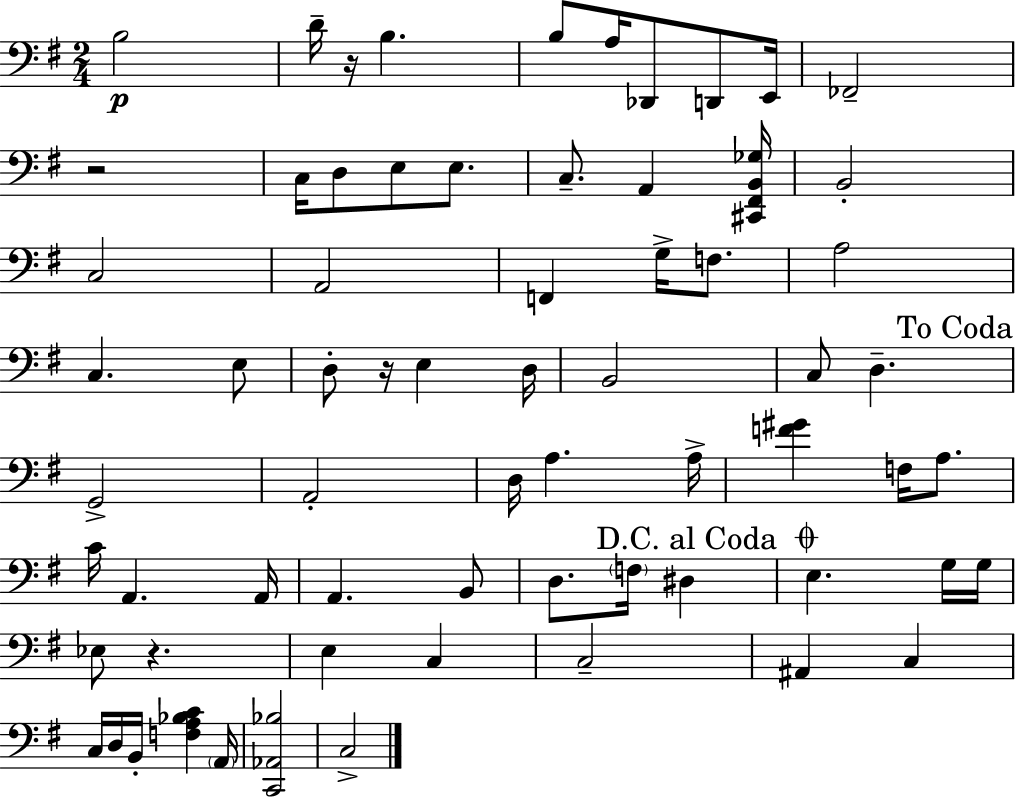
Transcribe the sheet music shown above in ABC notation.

X:1
T:
M:2/4
L:1/8
K:Em clef=bass
!p!B,4 | !tenuto!D/2 z/2 B,3 | B, A,/2 _D,, =D,, E,,/2 | !tenuto!_F,,4 |
z4 | C,/2 D, E, E,3/2 | !tenuto!C,3/2 A,,2 [^C,,F,,B,,_G,]/2 | .B,,4 |
C,4 | A,,4 | =F,,2 !accent!G,/2 =F,3/2 | A,4 |
C,3 E, | .D, z/2 E,2 D,/2 | B,,4 | C, !tenuto!D,3 "^To Coda"|
!accent!G,,4 | .A,,4 | D,/2 A,3 !accent!A,/2 | [=F^G]2 =F,/2 A,3/2 |
C/2 A,,3 A,,/2 | A,,3 B,, | D,3/2 =F,/2 ^D,2 "^D.C. al Coda"| !coda!E,3 G,/2 G,/2 |
_E, z3 | E,2 C,2 | !tenuto!C,4 | ^A,,2 C,2 |
C,/2 D,/2 .B,,/2 [=F,A,_B,C]2 A,,/2 | [C,,_A,,_B,]4 | !accent!C,4 |]